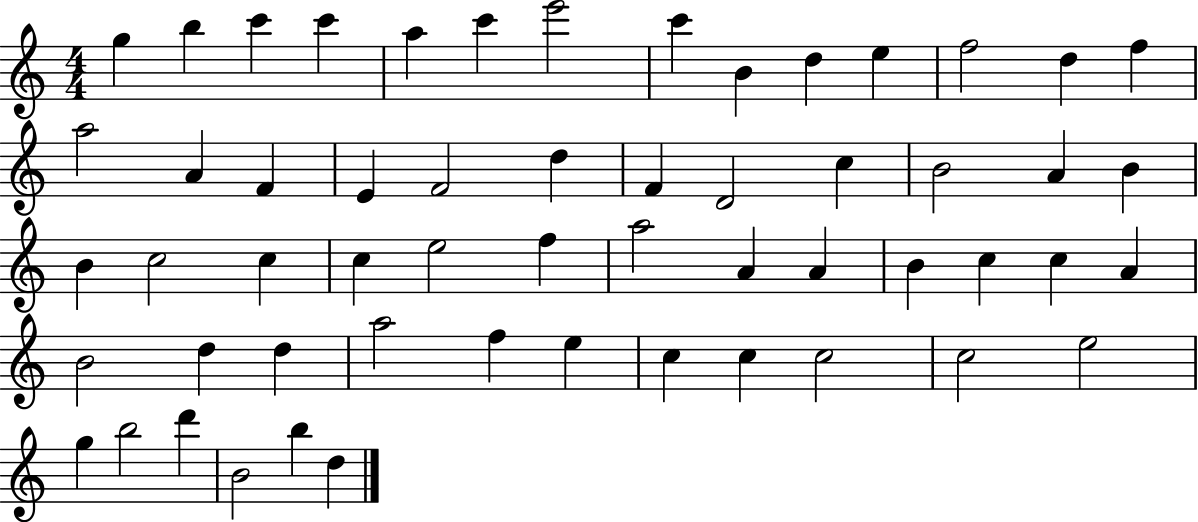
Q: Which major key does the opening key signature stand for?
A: C major